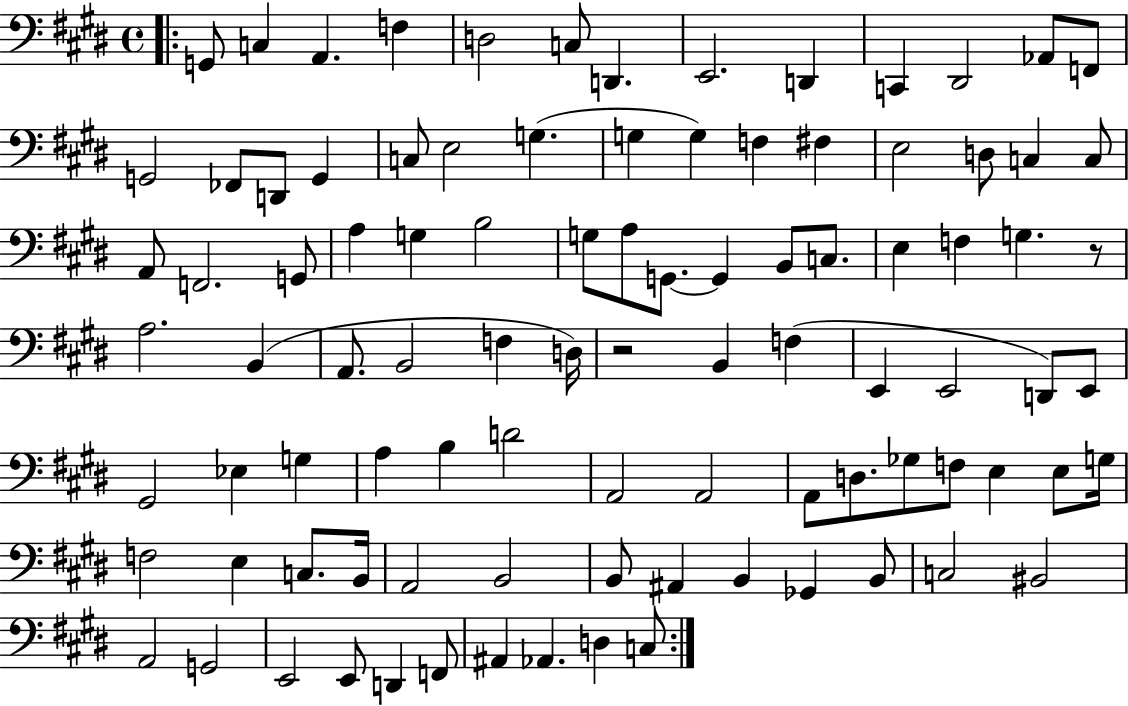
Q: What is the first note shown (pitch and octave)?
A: G2